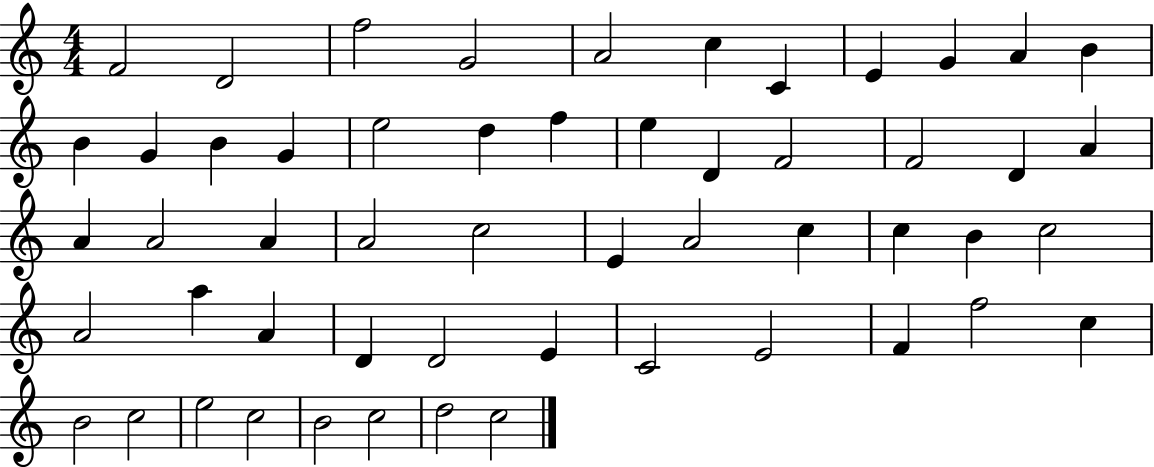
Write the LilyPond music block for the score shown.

{
  \clef treble
  \numericTimeSignature
  \time 4/4
  \key c \major
  f'2 d'2 | f''2 g'2 | a'2 c''4 c'4 | e'4 g'4 a'4 b'4 | \break b'4 g'4 b'4 g'4 | e''2 d''4 f''4 | e''4 d'4 f'2 | f'2 d'4 a'4 | \break a'4 a'2 a'4 | a'2 c''2 | e'4 a'2 c''4 | c''4 b'4 c''2 | \break a'2 a''4 a'4 | d'4 d'2 e'4 | c'2 e'2 | f'4 f''2 c''4 | \break b'2 c''2 | e''2 c''2 | b'2 c''2 | d''2 c''2 | \break \bar "|."
}